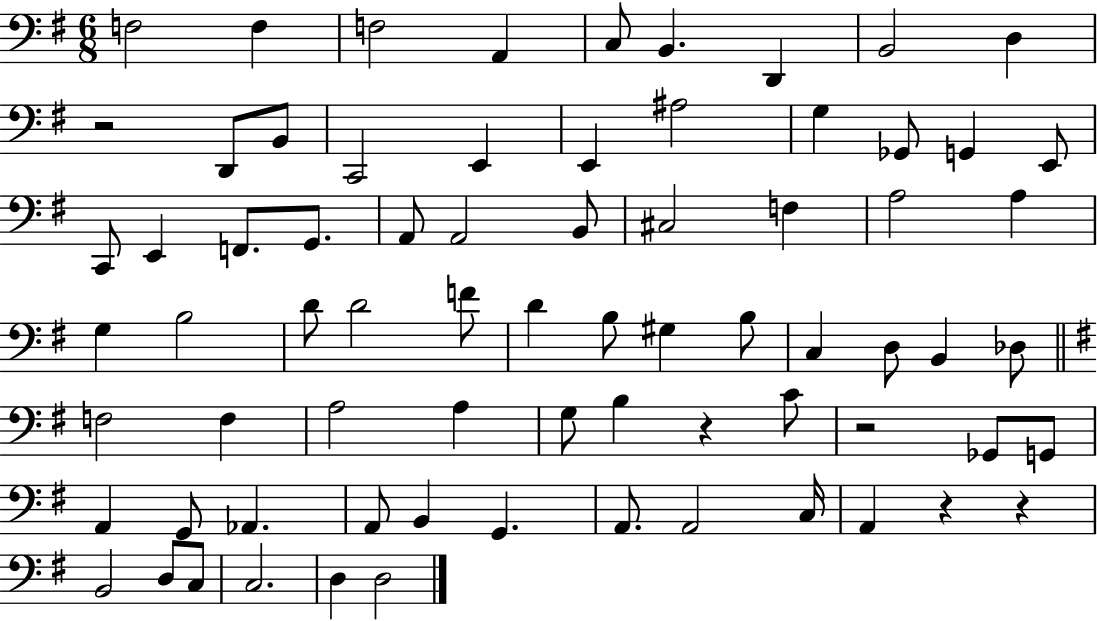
F3/h F3/q F3/h A2/q C3/e B2/q. D2/q B2/h D3/q R/h D2/e B2/e C2/h E2/q E2/q A#3/h G3/q Gb2/e G2/q E2/e C2/e E2/q F2/e. G2/e. A2/e A2/h B2/e C#3/h F3/q A3/h A3/q G3/q B3/h D4/e D4/h F4/e D4/q B3/e G#3/q B3/e C3/q D3/e B2/q Db3/e F3/h F3/q A3/h A3/q G3/e B3/q R/q C4/e R/h Gb2/e G2/e A2/q G2/e Ab2/q. A2/e B2/q G2/q. A2/e. A2/h C3/s A2/q R/q R/q B2/h D3/e C3/e C3/h. D3/q D3/h